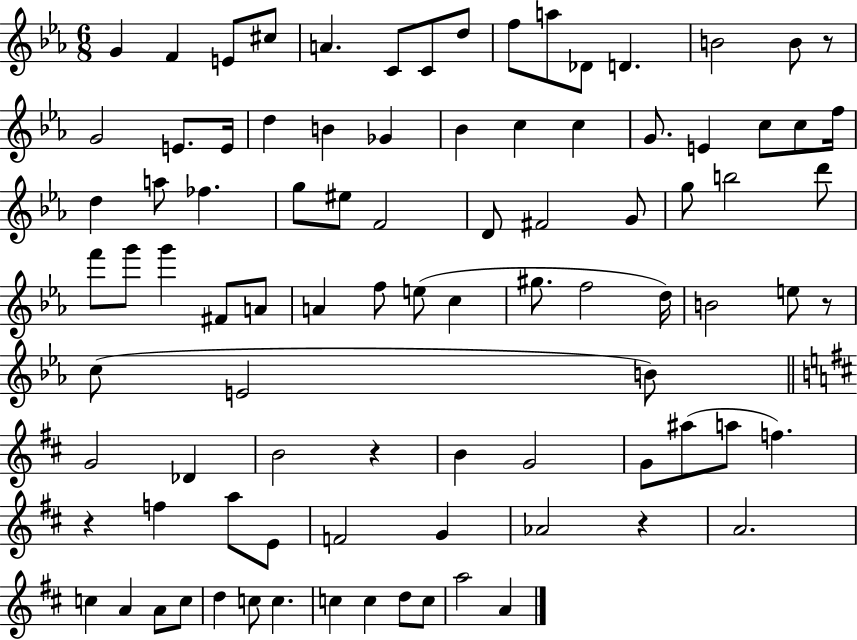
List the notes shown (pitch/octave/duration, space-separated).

G4/q F4/q E4/e C#5/e A4/q. C4/e C4/e D5/e F5/e A5/e Db4/e D4/q. B4/h B4/e R/e G4/h E4/e. E4/s D5/q B4/q Gb4/q Bb4/q C5/q C5/q G4/e. E4/q C5/e C5/e F5/s D5/q A5/e Fb5/q. G5/e E#5/e F4/h D4/e F#4/h G4/e G5/e B5/h D6/e F6/e G6/e G6/q F#4/e A4/e A4/q F5/e E5/e C5/q G#5/e. F5/h D5/s B4/h E5/e R/e C5/e E4/h B4/e G4/h Db4/q B4/h R/q B4/q G4/h G4/e A#5/e A5/e F5/q. R/q F5/q A5/e E4/e F4/h G4/q Ab4/h R/q A4/h. C5/q A4/q A4/e C5/e D5/q C5/e C5/q. C5/q C5/q D5/e C5/e A5/h A4/q